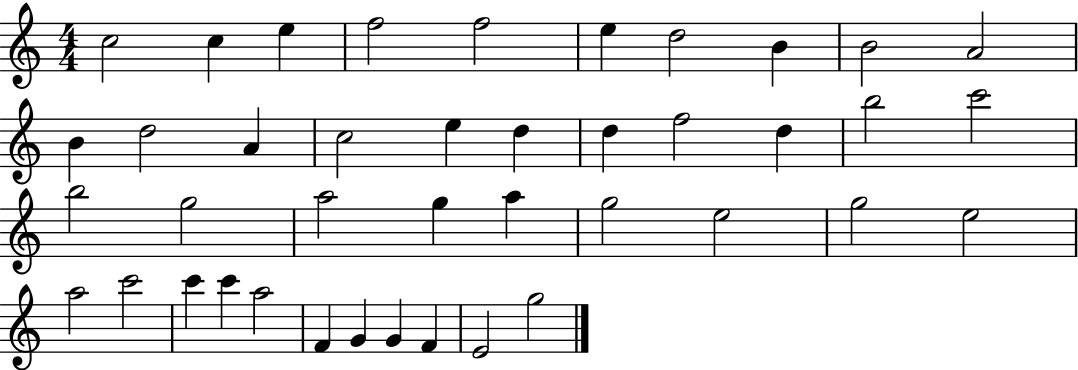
C5/h C5/q E5/q F5/h F5/h E5/q D5/h B4/q B4/h A4/h B4/q D5/h A4/q C5/h E5/q D5/q D5/q F5/h D5/q B5/h C6/h B5/h G5/h A5/h G5/q A5/q G5/h E5/h G5/h E5/h A5/h C6/h C6/q C6/q A5/h F4/q G4/q G4/q F4/q E4/h G5/h